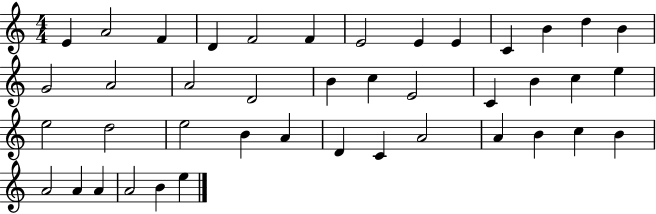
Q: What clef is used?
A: treble